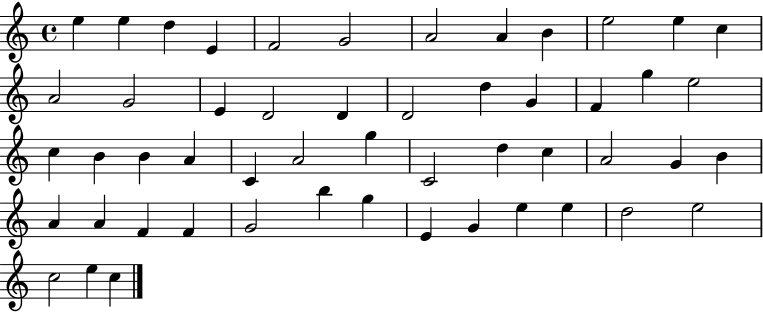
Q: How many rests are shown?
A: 0